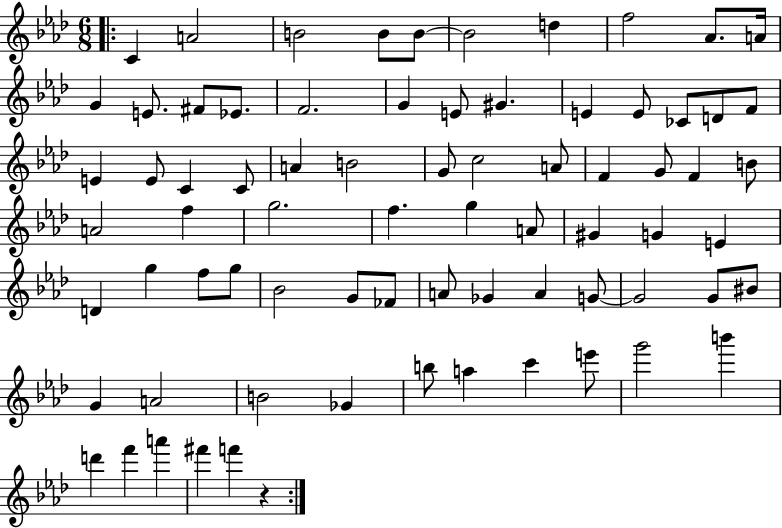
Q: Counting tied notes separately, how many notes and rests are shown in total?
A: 75